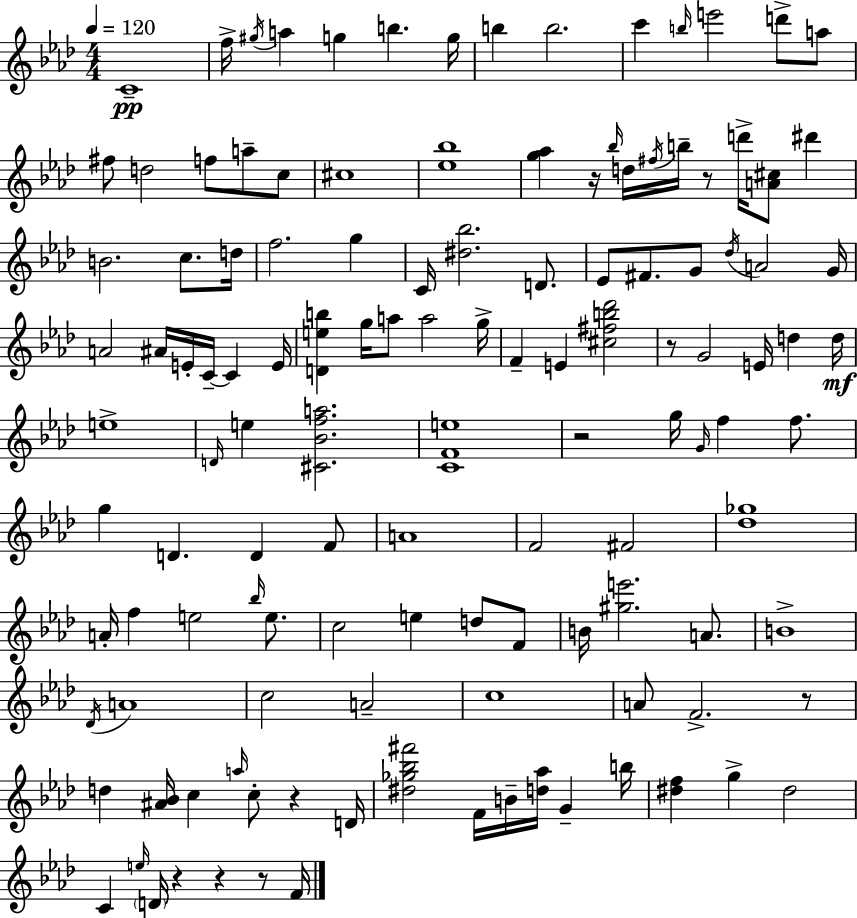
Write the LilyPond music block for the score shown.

{
  \clef treble
  \numericTimeSignature
  \time 4/4
  \key aes \major
  \tempo 4 = 120
  c'1--\pp | f''16-> \acciaccatura { gis''16 } a''4 g''4 b''4. g''16 | b''4 b''2. | c'''4 \grace { b''16 } e'''2 d'''8-> a''8 | \break fis''8 d''2 f''8 a''8-- c''8 | cis''1 | <ees'' bes''>1 | <g'' aes''>4 r16 \grace { bes''16 } d''16 \acciaccatura { fis''16 } b''16-- r8 d'''16-> <a' cis''>8 dis'''4 | \break b'2. c''8. d''16 | f''2. g''4 | c'16 <dis'' bes''>2. d'8. | ees'8 fis'8. g'8 \acciaccatura { des''16 } a'2 g'16 | \break a'2 ais'16 e'16-. c'16--~ c'4 e'16 | <d' e'' b''>4 g''16 a''8 a''2 g''16-> | f'4-- e'4 <cis'' fis'' b'' des'''>2 | r8 g'2 e'16 d''4 d''16\mf | \break e''1-> | \grace { d'16 } e''4 <cis' bes' f'' a''>2. | <c' f' e''>1 | r2 g''16 \grace { g'16 } f''4 f''8. | \break g''4 d'4. d'4 f'8 | a'1 | f'2 fis'2 | <des'' ges''>1 | \break a'16-. f''4 e''2 \grace { bes''16 } e''8. | c''2 e''4 d''8 f'8 | b'16 <gis'' e'''>2. a'8. | b'1-> | \break \acciaccatura { des'16 } a'1 | c''2 a'2-- | c''1 | a'8 f'2.-> r8 | \break d''4 <ais' bes'>16 c''4 \grace { a''16 } c''8-. r4 d'16 | <dis'' ges'' bes'' fis'''>2 f'16 b'16-- <d'' aes''>16 g'4-- b''16 | <dis'' f''>4 g''4-> dis''2 | c'4 \grace { e''16 } \parenthesize d'16 r4 r4 r8 f'16 | \break \bar "|."
}